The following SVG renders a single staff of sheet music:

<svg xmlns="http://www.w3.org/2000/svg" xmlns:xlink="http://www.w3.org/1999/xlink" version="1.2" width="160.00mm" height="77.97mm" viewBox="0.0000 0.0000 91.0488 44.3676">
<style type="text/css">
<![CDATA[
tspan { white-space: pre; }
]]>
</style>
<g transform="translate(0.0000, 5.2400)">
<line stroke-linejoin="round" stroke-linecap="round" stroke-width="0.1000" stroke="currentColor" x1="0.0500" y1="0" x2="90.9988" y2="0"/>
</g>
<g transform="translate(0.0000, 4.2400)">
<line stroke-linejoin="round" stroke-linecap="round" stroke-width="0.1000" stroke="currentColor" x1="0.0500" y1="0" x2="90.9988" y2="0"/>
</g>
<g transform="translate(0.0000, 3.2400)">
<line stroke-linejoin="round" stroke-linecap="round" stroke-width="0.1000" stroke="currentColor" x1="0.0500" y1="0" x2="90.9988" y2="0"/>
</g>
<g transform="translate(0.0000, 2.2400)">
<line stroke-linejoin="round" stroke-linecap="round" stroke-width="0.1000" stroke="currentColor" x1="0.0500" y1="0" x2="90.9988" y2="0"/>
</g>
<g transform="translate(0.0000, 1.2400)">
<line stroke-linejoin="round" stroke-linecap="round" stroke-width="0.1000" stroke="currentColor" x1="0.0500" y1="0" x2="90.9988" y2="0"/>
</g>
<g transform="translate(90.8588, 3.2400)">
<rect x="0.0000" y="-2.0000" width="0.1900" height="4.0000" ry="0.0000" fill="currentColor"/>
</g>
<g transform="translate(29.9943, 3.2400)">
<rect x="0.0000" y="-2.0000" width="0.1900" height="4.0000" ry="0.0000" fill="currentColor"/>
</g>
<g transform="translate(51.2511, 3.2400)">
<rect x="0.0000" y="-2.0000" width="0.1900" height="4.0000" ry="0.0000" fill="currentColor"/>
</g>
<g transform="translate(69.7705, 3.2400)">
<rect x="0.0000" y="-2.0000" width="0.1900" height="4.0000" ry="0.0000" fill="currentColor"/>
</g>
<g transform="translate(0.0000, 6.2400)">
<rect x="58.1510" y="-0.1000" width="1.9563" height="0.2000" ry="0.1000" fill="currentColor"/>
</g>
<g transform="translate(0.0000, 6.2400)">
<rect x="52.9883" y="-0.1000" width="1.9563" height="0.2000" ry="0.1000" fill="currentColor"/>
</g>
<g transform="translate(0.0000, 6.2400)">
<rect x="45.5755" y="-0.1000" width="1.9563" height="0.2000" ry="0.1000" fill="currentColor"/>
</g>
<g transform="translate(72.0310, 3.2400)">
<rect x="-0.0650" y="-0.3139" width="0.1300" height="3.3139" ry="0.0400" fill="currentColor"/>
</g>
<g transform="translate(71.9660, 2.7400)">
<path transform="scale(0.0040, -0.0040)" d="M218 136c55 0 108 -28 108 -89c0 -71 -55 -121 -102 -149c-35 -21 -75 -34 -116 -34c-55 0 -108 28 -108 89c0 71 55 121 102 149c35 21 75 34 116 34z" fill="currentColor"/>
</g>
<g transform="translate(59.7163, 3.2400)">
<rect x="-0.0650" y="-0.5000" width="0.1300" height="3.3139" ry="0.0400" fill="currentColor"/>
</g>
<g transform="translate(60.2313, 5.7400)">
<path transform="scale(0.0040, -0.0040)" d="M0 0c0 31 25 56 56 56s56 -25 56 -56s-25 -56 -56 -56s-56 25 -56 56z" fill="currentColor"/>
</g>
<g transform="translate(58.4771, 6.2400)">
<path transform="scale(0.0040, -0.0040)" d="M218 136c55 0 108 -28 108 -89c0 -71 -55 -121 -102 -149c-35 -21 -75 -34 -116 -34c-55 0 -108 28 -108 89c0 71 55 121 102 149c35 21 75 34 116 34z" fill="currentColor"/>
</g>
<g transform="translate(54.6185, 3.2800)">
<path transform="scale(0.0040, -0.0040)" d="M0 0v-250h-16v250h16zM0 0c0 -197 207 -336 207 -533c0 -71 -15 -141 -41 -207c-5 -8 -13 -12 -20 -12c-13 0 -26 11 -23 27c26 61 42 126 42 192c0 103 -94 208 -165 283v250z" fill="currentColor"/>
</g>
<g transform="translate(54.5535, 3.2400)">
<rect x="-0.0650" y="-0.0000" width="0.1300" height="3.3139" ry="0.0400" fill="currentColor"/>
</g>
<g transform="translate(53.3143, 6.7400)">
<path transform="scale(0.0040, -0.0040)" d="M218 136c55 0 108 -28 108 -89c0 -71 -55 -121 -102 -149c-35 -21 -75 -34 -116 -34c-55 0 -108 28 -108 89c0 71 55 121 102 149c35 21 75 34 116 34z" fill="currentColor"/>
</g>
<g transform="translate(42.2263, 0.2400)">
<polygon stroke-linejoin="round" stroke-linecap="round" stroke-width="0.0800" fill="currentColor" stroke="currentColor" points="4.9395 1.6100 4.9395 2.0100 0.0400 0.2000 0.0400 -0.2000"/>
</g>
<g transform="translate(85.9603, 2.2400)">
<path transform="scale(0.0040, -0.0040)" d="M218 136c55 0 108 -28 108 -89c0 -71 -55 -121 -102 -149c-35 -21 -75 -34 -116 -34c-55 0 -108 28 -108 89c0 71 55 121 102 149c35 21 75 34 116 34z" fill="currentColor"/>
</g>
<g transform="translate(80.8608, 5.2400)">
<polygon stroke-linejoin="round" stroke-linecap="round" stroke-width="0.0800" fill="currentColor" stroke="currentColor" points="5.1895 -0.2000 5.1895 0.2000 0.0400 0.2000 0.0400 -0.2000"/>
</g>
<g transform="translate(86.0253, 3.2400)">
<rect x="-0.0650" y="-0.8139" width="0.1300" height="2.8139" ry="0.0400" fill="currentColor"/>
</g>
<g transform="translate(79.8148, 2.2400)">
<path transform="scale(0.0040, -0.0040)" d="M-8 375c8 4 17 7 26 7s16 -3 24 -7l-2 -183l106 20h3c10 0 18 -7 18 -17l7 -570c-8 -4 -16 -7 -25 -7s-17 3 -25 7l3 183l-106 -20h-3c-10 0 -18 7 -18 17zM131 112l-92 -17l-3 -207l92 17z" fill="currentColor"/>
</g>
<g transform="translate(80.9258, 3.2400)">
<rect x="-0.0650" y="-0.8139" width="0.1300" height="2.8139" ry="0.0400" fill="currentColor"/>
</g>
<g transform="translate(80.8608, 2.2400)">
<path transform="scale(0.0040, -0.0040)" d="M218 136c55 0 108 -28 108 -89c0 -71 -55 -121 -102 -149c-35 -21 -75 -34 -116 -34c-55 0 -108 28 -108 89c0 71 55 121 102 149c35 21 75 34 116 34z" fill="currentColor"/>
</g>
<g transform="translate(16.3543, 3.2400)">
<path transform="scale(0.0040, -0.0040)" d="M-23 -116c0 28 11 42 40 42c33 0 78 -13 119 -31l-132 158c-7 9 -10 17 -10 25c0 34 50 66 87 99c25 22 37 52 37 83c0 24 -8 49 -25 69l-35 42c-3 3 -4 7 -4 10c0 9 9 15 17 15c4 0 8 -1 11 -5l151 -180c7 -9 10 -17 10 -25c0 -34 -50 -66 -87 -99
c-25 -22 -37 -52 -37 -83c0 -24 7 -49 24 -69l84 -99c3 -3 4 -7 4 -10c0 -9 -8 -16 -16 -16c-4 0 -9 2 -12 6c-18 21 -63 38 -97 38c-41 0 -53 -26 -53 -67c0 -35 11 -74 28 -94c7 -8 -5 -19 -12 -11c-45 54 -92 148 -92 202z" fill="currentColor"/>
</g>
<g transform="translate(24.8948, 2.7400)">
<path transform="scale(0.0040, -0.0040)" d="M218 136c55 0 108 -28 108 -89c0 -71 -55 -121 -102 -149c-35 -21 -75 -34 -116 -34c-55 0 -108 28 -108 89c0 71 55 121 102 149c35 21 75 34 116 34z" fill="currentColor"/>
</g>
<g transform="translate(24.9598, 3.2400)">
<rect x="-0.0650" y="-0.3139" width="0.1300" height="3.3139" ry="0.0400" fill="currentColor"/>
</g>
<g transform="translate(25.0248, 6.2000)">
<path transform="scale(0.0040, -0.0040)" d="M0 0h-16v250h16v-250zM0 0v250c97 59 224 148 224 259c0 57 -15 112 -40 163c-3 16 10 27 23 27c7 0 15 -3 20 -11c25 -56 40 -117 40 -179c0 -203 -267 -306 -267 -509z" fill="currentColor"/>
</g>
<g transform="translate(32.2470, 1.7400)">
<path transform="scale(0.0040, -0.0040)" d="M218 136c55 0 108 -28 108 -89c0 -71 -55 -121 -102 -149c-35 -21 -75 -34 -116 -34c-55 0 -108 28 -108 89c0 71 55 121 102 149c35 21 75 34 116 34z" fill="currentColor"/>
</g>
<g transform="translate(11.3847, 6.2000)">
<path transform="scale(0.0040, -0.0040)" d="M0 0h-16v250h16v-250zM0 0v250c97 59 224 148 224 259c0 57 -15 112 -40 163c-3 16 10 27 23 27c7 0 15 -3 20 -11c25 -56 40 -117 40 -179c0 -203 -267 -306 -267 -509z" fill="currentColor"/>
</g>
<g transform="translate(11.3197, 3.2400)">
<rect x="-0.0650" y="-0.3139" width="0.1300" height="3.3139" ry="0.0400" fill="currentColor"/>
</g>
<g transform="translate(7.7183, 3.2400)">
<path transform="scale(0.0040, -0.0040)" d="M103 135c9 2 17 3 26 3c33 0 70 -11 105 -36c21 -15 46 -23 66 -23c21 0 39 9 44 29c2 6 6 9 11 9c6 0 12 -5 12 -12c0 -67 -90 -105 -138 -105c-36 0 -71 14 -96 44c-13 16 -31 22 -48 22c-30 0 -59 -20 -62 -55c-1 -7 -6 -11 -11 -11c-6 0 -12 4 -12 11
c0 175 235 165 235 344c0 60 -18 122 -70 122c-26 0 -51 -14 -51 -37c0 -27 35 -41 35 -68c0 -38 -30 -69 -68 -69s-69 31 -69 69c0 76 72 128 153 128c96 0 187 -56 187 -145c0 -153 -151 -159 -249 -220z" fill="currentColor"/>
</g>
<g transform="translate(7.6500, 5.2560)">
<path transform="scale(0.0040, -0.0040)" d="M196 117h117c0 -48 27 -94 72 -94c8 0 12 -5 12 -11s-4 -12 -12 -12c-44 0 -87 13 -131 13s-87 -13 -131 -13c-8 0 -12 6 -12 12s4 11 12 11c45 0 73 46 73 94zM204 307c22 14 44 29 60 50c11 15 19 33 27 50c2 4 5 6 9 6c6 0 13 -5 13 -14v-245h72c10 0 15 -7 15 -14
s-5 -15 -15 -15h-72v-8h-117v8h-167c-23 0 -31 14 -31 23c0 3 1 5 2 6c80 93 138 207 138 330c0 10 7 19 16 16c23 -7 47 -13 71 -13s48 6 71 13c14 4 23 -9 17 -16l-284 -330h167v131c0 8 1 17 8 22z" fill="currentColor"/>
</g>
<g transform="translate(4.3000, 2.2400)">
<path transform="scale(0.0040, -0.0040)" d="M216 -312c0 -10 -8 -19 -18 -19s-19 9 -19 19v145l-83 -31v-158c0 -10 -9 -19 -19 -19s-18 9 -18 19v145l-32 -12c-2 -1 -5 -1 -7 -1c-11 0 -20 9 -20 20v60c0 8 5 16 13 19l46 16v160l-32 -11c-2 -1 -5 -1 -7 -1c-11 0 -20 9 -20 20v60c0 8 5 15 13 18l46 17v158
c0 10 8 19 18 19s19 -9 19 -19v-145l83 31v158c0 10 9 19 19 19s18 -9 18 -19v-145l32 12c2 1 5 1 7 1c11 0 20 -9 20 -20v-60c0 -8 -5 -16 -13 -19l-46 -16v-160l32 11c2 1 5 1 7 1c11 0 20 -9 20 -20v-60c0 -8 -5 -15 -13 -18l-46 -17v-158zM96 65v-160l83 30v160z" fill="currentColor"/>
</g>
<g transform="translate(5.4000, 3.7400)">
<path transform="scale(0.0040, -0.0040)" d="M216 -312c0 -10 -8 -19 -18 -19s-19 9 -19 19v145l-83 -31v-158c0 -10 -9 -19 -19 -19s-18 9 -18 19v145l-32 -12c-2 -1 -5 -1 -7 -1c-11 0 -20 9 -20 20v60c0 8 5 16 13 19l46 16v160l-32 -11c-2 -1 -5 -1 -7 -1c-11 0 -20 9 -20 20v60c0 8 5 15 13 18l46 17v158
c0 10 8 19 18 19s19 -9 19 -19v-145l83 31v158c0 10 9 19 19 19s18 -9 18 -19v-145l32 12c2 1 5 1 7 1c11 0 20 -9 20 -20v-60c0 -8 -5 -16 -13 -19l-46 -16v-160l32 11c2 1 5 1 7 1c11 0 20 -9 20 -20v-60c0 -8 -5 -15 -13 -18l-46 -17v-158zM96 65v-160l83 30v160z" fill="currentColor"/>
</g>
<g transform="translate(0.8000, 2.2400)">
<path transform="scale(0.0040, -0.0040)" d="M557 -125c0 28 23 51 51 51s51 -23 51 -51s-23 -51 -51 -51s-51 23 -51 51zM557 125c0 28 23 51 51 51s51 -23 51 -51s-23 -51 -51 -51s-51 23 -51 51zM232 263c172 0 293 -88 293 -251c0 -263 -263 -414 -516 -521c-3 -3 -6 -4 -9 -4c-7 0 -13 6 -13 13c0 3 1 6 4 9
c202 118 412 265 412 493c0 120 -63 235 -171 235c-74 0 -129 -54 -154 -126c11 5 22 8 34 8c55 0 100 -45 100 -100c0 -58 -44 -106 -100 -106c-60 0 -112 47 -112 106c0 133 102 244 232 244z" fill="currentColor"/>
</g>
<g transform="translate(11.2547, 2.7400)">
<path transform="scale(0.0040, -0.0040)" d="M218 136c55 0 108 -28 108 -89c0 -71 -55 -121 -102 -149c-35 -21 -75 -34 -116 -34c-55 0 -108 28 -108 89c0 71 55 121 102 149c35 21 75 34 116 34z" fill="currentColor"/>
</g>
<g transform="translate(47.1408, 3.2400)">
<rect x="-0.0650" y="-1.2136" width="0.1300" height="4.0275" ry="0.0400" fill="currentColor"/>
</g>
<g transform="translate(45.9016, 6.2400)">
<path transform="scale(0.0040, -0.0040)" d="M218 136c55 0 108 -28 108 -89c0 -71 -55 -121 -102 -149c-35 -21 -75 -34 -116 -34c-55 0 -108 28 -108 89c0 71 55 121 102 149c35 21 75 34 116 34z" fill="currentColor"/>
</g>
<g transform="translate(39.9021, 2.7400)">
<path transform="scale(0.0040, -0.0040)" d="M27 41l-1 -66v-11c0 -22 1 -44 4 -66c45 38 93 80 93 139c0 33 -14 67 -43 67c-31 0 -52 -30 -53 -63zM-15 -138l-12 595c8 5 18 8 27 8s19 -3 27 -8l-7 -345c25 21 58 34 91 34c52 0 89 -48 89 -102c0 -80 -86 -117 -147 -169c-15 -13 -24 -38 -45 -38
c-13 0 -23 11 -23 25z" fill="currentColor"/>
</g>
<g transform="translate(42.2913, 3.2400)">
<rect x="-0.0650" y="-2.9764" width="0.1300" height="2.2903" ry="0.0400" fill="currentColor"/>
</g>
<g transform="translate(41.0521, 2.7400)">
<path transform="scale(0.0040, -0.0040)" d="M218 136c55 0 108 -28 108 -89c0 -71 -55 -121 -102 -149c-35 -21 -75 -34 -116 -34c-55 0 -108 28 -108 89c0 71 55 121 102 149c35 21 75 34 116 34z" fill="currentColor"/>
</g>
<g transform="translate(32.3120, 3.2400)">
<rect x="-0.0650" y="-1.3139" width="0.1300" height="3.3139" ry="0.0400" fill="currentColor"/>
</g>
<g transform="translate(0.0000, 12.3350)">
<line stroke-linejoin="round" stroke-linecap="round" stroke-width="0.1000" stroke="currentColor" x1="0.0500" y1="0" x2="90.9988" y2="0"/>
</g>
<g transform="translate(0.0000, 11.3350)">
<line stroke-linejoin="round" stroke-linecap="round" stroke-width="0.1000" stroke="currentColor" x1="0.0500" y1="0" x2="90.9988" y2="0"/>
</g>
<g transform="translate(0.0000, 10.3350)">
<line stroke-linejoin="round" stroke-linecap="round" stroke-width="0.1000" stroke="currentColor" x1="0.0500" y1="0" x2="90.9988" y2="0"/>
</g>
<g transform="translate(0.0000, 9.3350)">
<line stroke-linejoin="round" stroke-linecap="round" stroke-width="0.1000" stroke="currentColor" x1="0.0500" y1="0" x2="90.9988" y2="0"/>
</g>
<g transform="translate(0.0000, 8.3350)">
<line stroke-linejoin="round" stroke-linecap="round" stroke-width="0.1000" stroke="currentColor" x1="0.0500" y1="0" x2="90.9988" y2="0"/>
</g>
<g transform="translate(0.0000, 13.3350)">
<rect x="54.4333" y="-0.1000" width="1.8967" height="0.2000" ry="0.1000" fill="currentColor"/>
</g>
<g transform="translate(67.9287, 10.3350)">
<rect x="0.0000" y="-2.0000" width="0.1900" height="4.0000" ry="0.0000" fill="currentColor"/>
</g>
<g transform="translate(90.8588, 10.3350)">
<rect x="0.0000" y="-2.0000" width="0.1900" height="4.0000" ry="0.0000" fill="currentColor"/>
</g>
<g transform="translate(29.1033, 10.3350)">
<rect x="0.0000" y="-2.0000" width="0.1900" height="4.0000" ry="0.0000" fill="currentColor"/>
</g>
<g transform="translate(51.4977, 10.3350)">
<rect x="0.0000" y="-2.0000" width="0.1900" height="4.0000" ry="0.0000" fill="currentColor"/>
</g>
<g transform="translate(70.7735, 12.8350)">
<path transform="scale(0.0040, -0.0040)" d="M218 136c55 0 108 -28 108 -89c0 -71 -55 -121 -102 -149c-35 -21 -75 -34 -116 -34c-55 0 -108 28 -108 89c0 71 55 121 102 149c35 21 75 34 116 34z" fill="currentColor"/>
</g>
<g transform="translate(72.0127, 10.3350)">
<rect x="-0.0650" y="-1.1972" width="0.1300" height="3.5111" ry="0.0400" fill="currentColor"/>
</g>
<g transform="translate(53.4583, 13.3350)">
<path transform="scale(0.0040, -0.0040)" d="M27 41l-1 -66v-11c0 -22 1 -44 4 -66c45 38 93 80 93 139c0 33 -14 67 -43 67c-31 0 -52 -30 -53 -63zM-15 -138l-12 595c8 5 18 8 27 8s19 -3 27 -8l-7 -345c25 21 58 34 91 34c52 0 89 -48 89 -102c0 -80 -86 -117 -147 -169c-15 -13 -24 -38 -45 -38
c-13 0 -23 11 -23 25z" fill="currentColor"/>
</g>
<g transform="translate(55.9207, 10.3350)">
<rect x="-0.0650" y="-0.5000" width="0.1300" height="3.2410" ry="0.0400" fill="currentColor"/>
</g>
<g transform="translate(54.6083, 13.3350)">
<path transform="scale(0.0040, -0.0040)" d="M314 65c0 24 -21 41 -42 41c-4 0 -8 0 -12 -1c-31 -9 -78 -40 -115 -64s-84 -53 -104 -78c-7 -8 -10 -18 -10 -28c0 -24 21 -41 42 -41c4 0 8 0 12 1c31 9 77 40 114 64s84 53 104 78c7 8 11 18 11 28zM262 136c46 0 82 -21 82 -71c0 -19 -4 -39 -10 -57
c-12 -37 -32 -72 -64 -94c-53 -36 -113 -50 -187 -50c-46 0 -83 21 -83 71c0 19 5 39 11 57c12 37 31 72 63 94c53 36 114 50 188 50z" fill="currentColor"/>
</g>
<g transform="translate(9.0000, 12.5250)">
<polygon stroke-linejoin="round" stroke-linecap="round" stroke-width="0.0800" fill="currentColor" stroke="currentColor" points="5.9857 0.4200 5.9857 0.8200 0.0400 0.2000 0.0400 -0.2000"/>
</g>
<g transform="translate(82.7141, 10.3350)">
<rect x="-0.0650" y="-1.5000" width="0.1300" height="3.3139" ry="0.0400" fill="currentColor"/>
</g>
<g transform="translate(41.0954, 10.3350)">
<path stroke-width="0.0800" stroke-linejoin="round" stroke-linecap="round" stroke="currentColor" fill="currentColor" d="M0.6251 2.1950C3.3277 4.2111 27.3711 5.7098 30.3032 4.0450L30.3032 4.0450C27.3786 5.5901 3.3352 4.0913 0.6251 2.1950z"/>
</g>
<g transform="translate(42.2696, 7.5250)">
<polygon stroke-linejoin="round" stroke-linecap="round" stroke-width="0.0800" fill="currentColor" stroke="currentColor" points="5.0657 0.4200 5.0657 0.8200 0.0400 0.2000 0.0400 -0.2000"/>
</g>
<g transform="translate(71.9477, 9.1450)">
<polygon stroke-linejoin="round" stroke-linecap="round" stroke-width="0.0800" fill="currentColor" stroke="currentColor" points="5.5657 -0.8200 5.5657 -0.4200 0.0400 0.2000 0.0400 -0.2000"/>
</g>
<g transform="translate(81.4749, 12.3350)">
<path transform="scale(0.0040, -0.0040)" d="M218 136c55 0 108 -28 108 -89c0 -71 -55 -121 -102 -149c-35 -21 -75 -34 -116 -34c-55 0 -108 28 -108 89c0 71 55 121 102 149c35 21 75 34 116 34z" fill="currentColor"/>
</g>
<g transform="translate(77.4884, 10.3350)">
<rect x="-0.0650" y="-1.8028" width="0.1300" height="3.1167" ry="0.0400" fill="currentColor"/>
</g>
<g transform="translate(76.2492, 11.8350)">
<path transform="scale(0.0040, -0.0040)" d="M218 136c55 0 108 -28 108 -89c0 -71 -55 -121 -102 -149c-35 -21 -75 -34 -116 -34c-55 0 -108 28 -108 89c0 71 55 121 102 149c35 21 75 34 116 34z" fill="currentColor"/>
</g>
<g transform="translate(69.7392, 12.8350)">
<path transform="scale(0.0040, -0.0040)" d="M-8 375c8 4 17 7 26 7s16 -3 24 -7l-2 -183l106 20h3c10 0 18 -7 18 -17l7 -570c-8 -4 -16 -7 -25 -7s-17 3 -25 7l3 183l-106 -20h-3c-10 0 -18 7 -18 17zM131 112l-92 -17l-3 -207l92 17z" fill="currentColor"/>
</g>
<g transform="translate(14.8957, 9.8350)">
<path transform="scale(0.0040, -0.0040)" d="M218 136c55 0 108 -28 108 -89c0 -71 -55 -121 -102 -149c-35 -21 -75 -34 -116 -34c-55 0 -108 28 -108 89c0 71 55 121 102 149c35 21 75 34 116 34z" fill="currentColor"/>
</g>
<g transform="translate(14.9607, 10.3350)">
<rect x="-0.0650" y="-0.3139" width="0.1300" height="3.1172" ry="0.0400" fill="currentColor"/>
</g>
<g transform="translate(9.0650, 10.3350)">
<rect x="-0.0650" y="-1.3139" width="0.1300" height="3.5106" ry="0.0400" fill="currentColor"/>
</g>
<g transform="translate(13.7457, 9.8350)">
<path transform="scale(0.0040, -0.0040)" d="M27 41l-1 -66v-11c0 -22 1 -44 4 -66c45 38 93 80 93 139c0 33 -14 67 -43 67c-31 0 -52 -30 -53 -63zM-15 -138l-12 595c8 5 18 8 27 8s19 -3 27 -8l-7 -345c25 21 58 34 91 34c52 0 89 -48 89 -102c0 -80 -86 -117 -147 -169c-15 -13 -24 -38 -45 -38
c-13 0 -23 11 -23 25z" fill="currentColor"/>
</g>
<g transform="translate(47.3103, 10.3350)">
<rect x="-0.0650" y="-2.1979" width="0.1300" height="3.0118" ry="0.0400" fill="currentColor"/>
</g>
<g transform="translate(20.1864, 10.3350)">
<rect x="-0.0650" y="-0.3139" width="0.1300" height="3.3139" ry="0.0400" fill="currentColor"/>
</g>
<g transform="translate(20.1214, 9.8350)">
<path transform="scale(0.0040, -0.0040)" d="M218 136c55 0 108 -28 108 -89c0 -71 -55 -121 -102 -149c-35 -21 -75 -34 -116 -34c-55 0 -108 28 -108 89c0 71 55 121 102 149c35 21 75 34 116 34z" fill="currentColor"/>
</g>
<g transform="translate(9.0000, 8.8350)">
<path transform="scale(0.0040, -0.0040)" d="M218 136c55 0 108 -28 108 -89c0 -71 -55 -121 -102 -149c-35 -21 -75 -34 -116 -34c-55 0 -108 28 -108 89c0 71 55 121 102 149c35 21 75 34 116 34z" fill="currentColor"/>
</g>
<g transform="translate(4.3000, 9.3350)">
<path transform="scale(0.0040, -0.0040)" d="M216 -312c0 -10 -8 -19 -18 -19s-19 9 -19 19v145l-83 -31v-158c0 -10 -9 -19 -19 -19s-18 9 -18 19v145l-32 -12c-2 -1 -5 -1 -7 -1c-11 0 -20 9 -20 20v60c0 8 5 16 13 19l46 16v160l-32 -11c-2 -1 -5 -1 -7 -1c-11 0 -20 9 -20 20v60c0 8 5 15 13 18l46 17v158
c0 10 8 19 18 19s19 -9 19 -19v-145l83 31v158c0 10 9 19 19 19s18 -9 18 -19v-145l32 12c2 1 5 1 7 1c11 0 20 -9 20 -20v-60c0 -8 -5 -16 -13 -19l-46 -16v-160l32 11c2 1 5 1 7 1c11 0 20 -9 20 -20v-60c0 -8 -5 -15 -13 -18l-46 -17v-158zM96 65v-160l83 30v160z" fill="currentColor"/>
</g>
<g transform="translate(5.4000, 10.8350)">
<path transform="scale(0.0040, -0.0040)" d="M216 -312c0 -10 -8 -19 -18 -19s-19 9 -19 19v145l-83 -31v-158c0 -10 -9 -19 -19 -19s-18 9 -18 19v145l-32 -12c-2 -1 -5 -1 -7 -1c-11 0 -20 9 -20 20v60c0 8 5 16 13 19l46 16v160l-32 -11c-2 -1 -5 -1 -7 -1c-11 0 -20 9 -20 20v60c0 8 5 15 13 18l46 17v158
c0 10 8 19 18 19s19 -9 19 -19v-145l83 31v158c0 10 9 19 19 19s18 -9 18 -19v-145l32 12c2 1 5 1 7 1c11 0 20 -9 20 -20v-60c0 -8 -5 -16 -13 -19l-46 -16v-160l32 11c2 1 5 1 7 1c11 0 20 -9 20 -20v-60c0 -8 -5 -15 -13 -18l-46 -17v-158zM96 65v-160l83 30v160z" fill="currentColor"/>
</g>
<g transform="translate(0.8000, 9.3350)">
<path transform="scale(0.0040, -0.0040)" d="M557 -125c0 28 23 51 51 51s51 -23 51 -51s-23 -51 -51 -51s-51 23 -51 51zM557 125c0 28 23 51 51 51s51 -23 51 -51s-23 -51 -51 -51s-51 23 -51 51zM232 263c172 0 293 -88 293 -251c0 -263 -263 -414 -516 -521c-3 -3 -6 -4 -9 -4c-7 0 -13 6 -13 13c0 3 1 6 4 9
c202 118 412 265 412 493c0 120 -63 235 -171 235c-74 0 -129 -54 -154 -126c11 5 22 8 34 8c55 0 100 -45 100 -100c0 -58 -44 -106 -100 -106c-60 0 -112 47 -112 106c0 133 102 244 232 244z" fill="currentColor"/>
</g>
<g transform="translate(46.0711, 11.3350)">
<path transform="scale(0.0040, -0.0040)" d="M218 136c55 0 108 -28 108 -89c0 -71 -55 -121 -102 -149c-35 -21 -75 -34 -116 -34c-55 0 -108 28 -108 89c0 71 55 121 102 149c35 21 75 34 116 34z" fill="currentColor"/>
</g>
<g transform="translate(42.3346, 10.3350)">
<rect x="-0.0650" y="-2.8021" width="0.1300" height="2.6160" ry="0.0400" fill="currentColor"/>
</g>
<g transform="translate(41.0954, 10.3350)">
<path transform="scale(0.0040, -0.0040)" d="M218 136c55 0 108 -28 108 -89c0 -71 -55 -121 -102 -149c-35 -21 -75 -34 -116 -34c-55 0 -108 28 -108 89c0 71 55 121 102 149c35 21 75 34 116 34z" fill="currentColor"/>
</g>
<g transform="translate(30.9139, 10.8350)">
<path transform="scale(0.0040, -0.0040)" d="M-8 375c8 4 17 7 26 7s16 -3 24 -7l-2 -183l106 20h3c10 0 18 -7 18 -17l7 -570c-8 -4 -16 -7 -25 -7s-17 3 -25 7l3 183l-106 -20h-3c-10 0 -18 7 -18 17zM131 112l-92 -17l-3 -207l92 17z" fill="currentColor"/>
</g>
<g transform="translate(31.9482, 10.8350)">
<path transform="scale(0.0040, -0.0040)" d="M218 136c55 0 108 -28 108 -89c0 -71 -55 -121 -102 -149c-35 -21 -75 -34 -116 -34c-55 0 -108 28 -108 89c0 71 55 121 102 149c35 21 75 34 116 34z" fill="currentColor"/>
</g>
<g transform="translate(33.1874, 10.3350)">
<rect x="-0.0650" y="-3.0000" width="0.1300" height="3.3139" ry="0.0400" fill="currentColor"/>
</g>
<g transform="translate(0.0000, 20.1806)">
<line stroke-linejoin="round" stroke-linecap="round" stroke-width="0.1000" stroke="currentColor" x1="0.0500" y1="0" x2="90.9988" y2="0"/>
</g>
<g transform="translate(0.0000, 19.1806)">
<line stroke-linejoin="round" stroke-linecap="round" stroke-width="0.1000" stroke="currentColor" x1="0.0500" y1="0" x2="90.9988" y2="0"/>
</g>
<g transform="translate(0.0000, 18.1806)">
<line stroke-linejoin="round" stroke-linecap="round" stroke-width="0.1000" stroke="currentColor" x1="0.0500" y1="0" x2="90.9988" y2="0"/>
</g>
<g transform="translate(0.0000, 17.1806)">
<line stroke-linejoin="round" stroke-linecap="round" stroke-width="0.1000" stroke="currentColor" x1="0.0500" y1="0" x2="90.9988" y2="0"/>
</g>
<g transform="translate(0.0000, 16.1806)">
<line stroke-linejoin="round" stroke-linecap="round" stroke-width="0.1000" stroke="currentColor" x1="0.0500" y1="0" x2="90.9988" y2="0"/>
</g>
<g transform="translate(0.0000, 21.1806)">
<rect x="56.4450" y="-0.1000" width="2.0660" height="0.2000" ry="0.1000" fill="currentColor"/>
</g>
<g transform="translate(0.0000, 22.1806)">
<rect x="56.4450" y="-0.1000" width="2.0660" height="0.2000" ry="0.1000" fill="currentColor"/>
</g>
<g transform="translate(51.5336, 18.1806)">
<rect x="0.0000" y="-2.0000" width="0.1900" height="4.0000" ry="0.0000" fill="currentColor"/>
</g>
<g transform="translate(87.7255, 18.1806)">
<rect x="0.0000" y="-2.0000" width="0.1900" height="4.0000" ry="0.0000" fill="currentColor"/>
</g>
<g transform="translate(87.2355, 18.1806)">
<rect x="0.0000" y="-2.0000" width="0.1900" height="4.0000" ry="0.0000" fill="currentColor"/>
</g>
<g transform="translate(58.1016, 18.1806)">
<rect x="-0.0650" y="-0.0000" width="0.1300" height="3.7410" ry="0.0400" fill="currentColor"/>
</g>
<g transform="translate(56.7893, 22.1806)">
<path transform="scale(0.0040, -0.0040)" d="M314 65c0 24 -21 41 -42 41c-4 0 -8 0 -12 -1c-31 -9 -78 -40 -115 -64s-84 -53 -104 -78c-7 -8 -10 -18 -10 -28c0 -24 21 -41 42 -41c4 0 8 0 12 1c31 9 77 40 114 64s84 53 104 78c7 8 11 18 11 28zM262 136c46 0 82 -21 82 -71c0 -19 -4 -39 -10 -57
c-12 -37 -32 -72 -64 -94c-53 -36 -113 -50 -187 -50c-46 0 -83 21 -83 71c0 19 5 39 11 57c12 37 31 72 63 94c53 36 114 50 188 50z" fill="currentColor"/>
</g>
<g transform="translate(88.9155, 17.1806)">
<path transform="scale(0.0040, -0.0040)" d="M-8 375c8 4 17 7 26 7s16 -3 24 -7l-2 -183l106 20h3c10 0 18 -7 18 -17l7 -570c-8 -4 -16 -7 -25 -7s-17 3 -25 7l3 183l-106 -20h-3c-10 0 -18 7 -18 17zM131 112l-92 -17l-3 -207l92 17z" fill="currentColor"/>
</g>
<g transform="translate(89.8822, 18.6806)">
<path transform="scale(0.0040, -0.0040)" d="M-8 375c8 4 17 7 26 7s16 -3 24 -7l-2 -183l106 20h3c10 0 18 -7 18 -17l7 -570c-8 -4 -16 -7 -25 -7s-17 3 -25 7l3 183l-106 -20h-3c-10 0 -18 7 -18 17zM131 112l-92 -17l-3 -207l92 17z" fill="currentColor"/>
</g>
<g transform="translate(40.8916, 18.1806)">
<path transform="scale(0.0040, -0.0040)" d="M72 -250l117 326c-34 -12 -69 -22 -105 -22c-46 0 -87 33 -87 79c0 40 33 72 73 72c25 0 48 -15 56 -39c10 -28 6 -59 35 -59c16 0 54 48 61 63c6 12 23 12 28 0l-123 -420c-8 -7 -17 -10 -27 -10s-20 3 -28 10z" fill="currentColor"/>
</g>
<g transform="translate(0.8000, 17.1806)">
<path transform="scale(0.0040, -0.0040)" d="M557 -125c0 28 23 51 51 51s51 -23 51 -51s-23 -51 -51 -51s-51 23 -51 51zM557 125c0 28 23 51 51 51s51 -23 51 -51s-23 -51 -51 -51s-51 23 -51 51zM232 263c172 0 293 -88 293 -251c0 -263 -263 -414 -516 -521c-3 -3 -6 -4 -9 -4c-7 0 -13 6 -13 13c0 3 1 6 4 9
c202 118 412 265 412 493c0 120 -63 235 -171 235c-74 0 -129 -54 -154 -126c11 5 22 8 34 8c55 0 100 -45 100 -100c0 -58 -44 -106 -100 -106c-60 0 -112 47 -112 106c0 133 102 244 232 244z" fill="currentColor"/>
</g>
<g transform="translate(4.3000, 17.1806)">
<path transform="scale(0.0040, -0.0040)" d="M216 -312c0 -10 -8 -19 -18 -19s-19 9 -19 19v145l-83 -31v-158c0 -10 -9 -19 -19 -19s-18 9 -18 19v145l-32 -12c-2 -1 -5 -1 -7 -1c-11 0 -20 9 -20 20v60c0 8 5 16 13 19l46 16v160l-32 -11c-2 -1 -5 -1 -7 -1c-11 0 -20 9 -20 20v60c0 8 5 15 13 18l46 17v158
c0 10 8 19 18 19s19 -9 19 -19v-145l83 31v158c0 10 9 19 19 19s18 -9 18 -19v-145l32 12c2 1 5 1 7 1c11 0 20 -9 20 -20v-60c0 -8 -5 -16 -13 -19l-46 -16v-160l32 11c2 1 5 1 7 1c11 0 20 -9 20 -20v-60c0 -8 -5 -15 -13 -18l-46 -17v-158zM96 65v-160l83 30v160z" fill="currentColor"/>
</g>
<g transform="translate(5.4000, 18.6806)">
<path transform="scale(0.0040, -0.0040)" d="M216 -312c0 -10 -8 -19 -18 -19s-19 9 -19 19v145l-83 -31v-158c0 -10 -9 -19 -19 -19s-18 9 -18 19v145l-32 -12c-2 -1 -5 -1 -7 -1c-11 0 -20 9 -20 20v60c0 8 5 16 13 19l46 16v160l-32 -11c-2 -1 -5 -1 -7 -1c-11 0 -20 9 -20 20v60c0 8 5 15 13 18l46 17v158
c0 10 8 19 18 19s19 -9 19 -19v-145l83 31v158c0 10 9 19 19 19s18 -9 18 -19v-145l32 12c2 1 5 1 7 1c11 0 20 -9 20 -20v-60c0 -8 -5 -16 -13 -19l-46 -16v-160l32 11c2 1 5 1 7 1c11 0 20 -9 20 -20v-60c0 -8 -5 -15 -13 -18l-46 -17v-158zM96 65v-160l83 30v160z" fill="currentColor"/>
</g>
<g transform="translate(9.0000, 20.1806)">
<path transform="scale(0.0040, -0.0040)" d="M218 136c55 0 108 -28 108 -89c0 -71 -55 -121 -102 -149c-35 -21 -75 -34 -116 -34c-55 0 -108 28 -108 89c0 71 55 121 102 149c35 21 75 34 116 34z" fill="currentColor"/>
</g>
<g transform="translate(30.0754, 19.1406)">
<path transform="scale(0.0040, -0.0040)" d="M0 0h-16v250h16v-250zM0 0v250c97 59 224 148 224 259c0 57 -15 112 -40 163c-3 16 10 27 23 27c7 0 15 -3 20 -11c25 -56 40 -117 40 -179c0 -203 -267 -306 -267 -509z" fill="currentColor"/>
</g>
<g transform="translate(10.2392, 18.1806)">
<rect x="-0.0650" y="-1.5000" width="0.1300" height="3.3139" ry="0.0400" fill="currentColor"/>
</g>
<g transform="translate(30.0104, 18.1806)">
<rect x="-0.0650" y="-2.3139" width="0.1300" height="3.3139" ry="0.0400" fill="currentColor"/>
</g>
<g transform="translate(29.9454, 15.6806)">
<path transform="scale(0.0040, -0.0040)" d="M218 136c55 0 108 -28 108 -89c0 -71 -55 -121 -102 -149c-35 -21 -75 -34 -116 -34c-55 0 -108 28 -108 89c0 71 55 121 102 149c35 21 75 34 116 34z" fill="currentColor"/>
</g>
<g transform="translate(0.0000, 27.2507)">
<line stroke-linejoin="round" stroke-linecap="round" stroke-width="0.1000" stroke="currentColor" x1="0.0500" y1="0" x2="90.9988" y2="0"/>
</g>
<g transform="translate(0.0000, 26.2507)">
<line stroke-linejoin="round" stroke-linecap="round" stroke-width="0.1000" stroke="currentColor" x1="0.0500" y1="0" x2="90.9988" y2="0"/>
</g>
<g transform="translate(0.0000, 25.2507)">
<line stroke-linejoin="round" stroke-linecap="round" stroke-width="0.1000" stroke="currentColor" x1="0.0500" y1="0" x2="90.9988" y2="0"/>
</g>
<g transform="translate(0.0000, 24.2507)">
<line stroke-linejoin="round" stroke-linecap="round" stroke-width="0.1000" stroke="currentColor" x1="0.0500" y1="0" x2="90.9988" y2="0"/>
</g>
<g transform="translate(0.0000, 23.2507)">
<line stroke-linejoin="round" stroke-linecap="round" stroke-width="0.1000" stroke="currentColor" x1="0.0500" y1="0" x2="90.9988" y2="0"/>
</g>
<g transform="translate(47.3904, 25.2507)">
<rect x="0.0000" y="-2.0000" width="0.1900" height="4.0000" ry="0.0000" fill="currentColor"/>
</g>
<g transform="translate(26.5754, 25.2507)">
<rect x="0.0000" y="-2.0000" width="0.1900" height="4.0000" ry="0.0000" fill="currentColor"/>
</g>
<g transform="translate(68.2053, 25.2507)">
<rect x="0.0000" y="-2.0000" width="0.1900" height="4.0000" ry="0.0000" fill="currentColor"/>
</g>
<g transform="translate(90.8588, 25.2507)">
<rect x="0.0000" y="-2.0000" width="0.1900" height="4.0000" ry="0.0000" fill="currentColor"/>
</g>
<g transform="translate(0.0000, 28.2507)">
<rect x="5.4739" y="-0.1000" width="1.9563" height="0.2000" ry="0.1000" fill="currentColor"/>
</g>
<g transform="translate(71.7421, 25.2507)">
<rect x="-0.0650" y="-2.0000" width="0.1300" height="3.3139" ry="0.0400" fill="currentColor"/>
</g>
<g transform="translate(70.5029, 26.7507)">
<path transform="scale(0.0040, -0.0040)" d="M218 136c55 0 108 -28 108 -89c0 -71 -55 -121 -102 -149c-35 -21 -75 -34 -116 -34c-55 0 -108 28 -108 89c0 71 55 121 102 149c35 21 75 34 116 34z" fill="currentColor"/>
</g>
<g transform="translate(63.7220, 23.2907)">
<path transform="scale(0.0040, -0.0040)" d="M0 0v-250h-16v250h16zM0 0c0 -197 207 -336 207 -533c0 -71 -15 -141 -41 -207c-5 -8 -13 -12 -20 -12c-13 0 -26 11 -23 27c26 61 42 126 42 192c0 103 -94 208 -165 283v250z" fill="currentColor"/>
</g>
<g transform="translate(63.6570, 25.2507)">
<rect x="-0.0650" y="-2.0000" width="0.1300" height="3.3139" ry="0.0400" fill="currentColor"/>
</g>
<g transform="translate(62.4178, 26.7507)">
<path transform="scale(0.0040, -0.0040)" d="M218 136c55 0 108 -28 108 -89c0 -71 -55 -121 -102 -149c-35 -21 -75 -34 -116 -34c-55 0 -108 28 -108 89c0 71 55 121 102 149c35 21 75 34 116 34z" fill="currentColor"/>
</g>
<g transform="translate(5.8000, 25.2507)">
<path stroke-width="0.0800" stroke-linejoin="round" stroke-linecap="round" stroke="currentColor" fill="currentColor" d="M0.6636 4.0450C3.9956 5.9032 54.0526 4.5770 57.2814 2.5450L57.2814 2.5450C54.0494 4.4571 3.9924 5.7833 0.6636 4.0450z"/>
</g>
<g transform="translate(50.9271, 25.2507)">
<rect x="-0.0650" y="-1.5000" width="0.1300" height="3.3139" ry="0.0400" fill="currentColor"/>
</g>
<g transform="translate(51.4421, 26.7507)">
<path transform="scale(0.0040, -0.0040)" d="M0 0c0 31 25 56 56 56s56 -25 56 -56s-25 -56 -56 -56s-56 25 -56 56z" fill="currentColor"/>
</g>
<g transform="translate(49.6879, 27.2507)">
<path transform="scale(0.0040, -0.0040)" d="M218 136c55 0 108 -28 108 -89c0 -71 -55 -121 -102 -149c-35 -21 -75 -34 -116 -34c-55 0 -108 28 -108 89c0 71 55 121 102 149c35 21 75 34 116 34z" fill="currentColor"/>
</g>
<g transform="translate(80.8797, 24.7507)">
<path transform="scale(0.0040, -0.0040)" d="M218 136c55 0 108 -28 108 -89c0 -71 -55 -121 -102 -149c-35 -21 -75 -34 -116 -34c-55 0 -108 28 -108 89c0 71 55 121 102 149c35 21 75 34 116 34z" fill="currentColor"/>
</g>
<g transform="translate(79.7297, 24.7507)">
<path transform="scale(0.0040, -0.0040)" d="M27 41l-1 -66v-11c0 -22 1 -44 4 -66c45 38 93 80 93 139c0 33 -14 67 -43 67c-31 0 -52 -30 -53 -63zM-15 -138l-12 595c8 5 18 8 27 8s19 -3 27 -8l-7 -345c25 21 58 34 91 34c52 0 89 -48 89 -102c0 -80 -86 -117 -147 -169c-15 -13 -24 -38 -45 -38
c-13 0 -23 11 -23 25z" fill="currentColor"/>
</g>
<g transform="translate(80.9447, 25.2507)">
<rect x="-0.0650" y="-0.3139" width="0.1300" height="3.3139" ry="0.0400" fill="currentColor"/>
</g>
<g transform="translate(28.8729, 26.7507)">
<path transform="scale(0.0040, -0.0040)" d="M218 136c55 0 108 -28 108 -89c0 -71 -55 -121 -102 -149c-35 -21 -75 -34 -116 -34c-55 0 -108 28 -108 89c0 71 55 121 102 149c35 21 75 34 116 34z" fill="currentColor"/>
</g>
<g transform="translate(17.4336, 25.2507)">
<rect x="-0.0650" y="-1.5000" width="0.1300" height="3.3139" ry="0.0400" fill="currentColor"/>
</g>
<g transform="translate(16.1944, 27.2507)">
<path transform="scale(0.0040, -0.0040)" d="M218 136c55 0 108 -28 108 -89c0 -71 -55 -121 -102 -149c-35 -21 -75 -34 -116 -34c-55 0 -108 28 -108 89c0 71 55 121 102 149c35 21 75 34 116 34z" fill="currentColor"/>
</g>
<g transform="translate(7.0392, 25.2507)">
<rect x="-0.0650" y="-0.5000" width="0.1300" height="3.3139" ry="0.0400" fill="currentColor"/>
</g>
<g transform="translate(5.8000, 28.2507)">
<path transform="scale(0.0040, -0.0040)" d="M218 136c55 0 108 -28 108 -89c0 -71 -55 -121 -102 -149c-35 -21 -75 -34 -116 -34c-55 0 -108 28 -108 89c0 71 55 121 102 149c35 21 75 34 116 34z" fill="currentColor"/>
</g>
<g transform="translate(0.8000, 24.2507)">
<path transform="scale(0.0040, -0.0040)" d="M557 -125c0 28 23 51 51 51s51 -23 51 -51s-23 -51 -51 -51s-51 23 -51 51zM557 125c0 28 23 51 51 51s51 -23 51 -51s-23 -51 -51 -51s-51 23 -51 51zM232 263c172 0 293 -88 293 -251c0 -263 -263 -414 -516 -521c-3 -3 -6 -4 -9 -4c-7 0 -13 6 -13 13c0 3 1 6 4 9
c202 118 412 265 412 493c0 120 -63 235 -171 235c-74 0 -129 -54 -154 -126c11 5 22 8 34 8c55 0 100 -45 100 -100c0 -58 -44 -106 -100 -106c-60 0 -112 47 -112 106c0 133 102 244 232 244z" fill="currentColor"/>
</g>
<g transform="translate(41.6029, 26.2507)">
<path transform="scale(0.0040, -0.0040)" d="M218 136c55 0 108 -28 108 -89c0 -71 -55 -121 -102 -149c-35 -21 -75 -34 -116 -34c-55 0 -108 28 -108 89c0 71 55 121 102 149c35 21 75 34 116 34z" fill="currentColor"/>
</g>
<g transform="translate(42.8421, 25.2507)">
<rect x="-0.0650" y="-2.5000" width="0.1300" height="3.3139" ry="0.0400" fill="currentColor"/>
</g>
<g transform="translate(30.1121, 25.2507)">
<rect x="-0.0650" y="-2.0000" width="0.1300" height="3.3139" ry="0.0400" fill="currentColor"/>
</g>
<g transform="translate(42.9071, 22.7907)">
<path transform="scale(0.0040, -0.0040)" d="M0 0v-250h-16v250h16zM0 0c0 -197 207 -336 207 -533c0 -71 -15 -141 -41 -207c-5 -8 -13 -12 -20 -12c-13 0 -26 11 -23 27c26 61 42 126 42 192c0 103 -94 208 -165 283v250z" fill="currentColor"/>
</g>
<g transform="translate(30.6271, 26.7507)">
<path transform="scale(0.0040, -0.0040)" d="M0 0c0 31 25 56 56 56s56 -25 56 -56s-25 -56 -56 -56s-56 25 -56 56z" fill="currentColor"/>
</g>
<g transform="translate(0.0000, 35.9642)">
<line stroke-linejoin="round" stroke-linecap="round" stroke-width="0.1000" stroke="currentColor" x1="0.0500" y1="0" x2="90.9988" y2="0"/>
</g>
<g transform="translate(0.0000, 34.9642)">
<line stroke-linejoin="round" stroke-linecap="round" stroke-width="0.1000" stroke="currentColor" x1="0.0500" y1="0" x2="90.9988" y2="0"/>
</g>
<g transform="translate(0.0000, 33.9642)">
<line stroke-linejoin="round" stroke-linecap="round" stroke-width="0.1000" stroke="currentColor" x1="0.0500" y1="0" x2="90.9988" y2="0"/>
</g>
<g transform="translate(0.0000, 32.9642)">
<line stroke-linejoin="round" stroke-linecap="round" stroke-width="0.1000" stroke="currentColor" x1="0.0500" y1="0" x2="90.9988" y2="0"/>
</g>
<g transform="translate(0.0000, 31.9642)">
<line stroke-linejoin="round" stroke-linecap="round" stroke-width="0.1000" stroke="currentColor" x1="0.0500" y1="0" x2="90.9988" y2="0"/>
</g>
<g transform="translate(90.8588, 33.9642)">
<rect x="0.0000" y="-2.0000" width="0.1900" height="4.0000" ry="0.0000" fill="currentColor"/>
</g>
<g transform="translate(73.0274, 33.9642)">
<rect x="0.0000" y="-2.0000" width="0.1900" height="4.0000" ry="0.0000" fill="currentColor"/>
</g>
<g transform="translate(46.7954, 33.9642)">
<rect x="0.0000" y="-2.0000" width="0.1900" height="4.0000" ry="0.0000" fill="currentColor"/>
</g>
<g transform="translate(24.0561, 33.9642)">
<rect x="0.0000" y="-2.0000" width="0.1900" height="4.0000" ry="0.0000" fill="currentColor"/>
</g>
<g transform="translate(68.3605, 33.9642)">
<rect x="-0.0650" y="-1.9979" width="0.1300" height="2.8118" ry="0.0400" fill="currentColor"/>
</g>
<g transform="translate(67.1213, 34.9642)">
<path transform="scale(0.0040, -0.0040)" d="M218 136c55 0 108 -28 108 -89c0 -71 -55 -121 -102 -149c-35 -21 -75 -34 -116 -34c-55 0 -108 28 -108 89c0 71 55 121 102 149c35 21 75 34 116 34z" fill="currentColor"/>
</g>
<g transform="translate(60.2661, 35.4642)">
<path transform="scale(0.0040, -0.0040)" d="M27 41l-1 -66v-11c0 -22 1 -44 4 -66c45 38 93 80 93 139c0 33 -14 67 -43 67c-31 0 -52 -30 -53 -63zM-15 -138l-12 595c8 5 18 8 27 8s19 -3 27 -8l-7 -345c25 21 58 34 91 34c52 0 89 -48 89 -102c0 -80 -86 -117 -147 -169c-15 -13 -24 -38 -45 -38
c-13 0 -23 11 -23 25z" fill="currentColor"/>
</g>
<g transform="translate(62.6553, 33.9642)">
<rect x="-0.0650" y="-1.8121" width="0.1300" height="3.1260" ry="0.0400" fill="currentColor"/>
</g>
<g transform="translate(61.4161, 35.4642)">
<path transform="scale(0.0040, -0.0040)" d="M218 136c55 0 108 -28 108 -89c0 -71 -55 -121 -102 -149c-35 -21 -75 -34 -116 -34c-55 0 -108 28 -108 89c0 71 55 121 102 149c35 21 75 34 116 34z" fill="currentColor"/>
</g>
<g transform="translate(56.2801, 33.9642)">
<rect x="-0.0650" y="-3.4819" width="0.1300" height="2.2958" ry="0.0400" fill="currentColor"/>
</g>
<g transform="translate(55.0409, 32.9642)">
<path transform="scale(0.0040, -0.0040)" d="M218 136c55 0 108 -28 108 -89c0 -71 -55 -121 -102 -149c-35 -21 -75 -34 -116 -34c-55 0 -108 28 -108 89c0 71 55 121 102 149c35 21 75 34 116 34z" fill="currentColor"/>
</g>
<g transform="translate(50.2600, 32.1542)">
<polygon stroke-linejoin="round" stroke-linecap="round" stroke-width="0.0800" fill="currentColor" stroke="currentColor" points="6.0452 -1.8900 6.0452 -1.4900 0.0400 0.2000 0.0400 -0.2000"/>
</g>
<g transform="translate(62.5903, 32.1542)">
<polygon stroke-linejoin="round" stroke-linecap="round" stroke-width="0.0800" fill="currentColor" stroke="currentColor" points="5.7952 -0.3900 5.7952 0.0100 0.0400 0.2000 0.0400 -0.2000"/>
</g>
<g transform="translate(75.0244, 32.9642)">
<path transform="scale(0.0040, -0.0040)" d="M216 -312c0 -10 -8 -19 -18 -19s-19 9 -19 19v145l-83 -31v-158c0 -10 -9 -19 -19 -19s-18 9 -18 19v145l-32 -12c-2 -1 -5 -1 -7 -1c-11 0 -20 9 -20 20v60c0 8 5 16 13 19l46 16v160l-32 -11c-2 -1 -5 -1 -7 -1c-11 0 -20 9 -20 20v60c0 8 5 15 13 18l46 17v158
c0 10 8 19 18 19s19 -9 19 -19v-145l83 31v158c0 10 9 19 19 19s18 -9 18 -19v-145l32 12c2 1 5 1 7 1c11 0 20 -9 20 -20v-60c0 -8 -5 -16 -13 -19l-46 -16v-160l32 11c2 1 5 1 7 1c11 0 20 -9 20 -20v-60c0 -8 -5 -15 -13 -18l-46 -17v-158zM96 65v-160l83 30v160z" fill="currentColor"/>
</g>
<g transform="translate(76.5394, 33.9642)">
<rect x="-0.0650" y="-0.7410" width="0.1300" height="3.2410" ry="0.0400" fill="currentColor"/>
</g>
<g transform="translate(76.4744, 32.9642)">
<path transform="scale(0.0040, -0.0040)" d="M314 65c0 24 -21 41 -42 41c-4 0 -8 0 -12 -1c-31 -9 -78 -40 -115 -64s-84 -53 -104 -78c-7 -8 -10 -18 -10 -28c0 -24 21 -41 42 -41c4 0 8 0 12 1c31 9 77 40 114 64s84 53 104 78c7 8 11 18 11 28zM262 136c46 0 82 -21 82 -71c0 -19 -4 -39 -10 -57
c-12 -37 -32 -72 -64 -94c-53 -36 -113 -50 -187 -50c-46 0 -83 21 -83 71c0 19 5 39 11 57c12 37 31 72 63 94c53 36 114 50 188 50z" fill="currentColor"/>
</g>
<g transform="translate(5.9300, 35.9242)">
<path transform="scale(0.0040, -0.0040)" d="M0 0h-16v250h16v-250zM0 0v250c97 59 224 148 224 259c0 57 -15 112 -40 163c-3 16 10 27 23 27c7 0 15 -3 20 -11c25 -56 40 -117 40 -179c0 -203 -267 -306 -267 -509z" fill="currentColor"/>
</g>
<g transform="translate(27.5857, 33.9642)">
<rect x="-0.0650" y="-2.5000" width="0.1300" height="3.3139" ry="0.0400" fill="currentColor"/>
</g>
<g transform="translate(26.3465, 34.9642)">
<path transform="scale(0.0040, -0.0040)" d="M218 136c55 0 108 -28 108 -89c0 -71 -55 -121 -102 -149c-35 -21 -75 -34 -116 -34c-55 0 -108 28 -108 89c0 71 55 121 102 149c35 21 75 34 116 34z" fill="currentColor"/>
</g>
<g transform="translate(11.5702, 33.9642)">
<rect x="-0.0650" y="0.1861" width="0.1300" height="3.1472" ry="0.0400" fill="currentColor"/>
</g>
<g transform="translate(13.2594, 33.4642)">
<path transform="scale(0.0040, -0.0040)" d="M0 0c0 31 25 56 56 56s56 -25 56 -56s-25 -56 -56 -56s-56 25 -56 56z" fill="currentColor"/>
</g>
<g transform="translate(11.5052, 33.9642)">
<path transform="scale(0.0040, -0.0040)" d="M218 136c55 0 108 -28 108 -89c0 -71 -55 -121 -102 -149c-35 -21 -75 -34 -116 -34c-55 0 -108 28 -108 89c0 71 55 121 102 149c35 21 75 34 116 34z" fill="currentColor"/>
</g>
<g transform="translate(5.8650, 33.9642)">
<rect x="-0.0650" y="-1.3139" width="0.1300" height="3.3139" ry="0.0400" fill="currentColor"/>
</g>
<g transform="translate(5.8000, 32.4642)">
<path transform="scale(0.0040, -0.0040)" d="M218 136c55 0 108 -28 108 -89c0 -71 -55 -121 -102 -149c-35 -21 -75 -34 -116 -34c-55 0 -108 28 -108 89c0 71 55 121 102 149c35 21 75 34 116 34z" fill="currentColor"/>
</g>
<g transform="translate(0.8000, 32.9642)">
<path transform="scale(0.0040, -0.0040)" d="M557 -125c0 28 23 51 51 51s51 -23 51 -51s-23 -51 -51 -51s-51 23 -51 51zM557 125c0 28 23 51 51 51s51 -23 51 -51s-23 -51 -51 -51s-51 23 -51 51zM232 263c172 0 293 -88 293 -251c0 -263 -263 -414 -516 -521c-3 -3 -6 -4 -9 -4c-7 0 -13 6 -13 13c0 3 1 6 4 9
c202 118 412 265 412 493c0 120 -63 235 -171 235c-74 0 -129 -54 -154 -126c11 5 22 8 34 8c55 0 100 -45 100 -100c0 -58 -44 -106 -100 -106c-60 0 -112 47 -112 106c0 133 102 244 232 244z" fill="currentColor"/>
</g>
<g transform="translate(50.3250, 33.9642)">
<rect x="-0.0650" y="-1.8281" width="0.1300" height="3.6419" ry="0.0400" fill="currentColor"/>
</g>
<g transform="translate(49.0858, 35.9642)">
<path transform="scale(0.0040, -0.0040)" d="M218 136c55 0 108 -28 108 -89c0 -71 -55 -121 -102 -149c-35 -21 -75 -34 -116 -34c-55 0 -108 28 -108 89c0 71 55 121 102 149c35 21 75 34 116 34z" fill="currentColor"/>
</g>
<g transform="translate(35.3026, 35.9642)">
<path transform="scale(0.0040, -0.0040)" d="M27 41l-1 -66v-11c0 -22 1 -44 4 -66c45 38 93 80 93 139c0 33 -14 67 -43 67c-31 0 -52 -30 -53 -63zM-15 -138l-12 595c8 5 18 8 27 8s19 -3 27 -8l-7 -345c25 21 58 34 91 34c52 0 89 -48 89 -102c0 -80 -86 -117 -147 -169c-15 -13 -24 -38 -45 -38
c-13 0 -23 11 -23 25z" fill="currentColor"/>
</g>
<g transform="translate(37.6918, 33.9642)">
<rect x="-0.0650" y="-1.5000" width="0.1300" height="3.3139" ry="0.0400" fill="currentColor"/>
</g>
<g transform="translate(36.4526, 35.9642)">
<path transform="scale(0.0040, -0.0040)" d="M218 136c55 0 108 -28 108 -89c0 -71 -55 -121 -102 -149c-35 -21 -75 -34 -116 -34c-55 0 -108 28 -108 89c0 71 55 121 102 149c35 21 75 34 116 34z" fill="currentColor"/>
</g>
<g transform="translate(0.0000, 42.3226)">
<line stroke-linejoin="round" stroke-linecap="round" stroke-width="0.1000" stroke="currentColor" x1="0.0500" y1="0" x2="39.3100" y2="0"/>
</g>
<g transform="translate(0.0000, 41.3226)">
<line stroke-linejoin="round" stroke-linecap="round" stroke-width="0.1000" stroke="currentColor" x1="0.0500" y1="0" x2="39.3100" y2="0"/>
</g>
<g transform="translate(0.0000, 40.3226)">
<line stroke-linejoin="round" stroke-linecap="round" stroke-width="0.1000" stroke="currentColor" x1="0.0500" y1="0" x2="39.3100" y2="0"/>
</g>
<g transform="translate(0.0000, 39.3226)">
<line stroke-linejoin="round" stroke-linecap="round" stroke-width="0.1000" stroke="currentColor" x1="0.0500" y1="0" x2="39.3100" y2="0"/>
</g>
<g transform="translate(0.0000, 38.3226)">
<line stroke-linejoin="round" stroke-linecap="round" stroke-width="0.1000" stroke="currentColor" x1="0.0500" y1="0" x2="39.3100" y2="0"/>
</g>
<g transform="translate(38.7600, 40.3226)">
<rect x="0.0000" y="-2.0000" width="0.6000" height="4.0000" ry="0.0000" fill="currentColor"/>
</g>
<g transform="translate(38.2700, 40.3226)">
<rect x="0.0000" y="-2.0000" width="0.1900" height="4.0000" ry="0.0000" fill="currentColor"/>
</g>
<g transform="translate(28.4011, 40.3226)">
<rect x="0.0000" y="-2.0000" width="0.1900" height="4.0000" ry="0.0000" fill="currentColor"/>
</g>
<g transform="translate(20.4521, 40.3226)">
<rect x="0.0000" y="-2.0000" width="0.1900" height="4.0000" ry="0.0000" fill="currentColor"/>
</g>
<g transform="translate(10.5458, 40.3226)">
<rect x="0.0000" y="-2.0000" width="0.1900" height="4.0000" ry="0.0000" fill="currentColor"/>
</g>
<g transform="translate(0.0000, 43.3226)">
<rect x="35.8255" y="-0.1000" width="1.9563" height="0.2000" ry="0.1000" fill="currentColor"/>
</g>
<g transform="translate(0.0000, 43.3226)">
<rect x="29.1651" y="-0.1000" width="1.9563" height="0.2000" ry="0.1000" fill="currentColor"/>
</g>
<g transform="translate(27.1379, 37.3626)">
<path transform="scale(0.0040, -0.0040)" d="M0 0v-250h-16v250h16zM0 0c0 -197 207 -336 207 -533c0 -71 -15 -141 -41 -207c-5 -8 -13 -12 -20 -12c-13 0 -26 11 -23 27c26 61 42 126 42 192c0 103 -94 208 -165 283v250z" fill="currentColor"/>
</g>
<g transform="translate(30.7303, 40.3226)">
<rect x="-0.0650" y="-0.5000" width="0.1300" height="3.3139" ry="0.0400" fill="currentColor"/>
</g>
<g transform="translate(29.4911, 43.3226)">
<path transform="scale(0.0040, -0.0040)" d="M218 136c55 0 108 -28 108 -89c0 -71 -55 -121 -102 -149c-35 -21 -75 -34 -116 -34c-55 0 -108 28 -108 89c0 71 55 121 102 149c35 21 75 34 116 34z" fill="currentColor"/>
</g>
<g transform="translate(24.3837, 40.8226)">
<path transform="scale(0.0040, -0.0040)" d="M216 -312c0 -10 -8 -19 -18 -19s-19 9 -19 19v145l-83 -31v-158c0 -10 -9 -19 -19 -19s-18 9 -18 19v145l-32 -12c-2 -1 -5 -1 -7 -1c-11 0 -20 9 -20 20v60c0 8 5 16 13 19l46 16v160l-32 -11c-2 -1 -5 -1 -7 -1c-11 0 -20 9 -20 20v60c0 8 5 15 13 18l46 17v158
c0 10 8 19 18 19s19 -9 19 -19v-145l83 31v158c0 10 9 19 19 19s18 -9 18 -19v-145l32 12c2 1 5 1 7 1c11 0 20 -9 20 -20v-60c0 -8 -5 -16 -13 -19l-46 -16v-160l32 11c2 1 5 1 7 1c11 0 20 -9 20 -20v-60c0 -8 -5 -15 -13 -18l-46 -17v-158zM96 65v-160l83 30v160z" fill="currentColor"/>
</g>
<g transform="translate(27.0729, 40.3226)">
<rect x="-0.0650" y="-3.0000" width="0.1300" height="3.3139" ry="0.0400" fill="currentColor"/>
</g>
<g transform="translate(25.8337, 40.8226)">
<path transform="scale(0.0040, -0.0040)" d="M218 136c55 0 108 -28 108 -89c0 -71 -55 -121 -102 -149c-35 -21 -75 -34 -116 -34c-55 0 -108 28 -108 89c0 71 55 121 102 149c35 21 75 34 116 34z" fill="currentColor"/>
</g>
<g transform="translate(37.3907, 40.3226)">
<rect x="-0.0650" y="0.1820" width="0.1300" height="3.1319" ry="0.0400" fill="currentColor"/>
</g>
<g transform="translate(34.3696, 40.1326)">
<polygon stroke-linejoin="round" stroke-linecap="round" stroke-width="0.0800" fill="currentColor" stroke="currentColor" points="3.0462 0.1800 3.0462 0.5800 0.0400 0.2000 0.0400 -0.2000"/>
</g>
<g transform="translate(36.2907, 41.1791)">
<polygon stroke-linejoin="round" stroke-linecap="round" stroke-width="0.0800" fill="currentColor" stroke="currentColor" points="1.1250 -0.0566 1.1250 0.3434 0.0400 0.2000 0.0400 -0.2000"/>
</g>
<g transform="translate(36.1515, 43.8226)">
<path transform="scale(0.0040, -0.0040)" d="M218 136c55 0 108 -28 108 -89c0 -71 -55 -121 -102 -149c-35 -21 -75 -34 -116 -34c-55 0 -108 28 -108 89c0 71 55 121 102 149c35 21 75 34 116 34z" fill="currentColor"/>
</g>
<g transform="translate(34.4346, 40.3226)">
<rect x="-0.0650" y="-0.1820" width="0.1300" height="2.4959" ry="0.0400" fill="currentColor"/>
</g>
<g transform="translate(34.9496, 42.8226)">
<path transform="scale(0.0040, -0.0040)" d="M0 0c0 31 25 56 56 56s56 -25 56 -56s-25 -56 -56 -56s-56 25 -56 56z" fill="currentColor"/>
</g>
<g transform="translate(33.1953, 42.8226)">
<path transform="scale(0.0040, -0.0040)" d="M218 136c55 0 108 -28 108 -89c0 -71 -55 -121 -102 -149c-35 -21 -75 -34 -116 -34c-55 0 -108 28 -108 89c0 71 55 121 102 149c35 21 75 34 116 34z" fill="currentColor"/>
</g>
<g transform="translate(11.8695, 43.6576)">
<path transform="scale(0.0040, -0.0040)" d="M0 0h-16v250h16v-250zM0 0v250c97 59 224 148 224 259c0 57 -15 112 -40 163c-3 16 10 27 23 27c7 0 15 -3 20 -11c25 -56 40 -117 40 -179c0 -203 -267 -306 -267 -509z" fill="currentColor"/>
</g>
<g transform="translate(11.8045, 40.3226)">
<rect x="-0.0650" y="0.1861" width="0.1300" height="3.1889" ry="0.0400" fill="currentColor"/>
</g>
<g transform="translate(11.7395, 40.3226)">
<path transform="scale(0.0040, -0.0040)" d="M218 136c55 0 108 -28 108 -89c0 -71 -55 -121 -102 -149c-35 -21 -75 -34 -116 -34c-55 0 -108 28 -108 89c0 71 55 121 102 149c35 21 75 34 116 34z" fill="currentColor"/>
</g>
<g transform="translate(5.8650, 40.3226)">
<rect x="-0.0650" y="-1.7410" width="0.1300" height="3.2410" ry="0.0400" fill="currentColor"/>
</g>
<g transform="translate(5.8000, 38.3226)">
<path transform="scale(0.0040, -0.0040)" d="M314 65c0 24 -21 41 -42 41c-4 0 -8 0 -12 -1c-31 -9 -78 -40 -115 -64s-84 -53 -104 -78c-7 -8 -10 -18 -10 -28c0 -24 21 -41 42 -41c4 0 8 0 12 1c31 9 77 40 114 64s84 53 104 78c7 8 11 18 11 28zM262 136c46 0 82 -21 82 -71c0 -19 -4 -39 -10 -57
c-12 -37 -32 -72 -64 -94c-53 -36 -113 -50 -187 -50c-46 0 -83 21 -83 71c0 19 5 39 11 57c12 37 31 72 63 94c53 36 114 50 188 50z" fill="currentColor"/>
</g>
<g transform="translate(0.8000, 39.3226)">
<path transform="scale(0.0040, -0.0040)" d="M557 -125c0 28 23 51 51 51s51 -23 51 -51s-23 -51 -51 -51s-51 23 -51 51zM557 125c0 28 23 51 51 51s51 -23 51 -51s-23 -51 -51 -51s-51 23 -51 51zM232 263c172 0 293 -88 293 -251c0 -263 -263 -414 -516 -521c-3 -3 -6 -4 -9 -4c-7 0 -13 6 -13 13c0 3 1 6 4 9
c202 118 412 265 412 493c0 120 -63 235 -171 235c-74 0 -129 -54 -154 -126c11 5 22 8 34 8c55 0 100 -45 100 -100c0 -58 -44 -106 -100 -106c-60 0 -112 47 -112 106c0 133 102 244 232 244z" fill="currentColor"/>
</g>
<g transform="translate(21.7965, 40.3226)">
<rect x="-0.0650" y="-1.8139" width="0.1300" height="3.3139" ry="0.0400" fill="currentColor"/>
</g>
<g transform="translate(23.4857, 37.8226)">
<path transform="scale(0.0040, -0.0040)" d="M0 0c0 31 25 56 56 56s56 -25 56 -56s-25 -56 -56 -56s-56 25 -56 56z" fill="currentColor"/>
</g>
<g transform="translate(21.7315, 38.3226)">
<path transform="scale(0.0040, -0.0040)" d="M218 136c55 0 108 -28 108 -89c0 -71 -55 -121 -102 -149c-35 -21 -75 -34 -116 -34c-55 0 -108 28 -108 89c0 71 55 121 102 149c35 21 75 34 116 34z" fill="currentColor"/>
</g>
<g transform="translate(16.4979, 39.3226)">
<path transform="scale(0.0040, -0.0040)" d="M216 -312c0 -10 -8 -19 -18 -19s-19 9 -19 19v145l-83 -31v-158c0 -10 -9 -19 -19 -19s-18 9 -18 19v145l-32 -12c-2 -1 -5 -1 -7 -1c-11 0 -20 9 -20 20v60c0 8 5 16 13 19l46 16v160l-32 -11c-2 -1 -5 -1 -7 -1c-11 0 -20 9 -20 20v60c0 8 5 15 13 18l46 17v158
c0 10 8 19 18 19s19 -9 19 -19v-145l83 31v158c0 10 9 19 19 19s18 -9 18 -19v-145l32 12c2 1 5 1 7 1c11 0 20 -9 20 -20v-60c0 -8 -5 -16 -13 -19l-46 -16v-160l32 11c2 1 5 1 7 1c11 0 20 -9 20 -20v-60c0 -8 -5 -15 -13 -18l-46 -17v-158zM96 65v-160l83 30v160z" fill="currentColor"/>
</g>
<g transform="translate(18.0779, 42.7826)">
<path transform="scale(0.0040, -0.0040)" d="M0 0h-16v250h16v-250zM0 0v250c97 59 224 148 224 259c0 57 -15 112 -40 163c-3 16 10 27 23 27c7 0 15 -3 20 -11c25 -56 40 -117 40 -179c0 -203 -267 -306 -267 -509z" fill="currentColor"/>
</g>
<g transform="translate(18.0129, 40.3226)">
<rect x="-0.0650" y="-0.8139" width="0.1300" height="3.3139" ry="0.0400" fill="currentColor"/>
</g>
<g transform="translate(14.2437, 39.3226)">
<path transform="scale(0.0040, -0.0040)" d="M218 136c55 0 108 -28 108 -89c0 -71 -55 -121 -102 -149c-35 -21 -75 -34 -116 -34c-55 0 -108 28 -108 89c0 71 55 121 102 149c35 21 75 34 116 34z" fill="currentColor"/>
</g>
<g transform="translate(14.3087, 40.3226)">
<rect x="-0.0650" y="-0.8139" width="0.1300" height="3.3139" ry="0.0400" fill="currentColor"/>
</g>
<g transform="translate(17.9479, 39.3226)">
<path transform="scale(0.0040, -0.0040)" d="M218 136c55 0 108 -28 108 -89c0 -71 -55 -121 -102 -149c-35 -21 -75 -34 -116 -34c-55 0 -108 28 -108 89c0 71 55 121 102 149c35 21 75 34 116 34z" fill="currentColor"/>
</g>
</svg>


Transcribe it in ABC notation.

X:1
T:
M:2/4
L:1/8
K:D clef=bass
E, z2 E, | G,2 _E, =E,, | D,, E,,3 | E,2 =F, =F, |
G, _E, _E,2 | =C,2 (D, B,, | _E,,4 | =F,,) A,, G,,2 |
G,,2 B, z | C,,4 ||
K:C clef=bass
(E,,2 G,,2 | A,,3 B,, | G,,3 A,,) | A,,2 _E,2 |
G, D,3 | B,,2 _G,,2 | G,, F, _A,, B,, | ^F,4 |
A,4 | D, F,2 ^F, | A,3 ^C, | E,,2 F,,3/2 D,,/2 |]